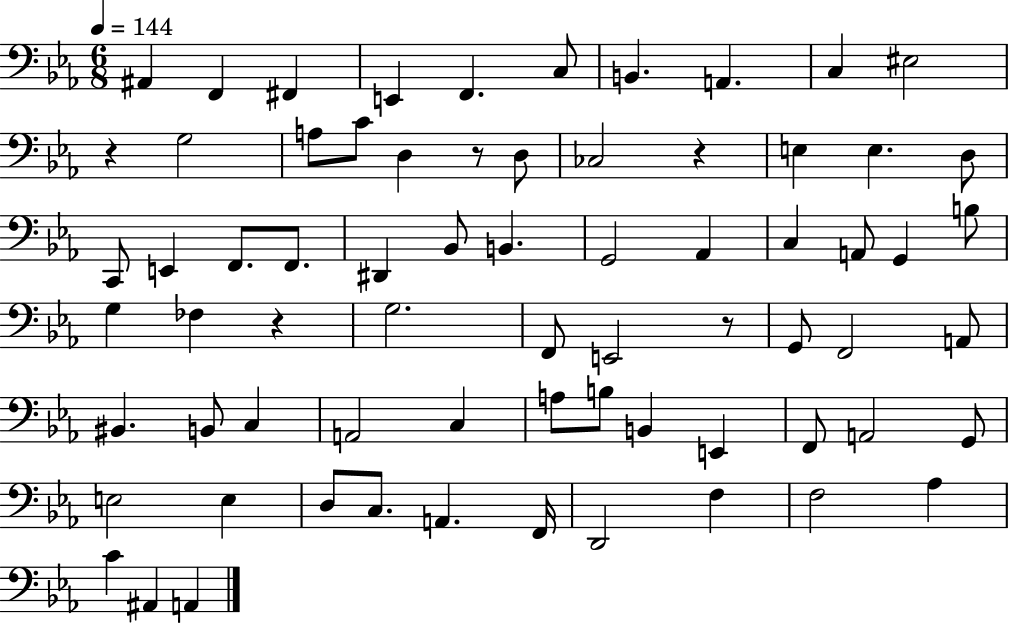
{
  \clef bass
  \numericTimeSignature
  \time 6/8
  \key ees \major
  \tempo 4 = 144
  ais,4 f,4 fis,4 | e,4 f,4. c8 | b,4. a,4. | c4 eis2 | \break r4 g2 | a8 c'8 d4 r8 d8 | ces2 r4 | e4 e4. d8 | \break c,8 e,4 f,8. f,8. | dis,4 bes,8 b,4. | g,2 aes,4 | c4 a,8 g,4 b8 | \break g4 fes4 r4 | g2. | f,8 e,2 r8 | g,8 f,2 a,8 | \break bis,4. b,8 c4 | a,2 c4 | a8 b8 b,4 e,4 | f,8 a,2 g,8 | \break e2 e4 | d8 c8. a,4. f,16 | d,2 f4 | f2 aes4 | \break c'4 ais,4 a,4 | \bar "|."
}